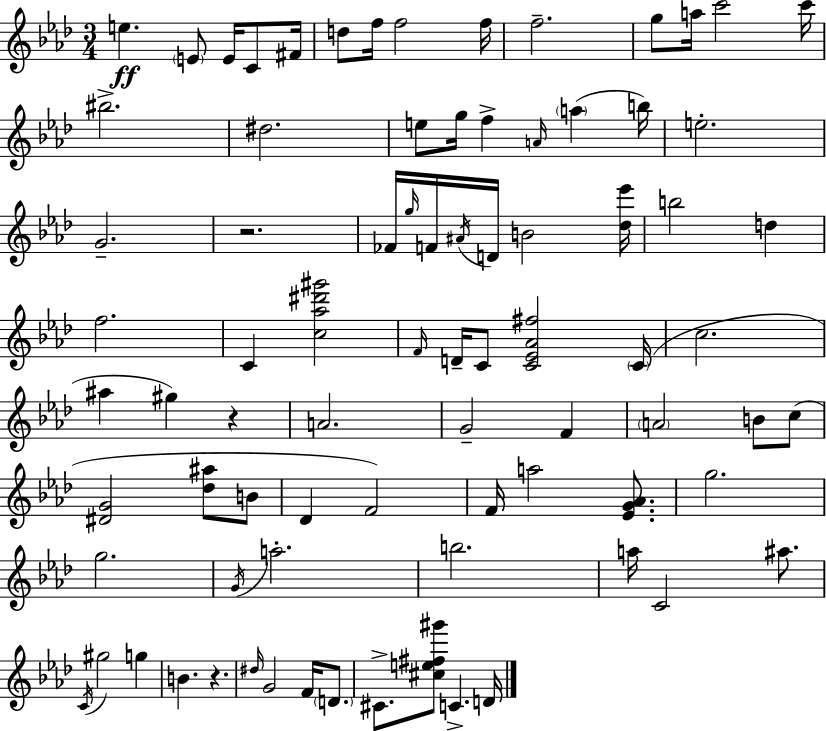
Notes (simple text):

E5/q. E4/e E4/s C4/e F#4/s D5/e F5/s F5/h F5/s F5/h. G5/e A5/s C6/h C6/s B#5/h. D#5/h. E5/e G5/s F5/q {A4/s} A5/q B5/s E5/h. G4/h. R/h. Fb4/s {G5/s} F4/s {A#4/s} D4/s B4/h [Db5,Eb6]/s B5/h D5/q F5/h. C4/q [C5,Ab5,D#6,G#6]/h {F4/s} D4/s C4/e [C4,Eb4,Ab4,F#5]/h C4/s C5/h. A#5/q G#5/q R/q A4/h. G4/h F4/q A4/h B4/e C5/e [D#4,G4]/h [Db5,A#5]/e B4/e Db4/q F4/h F4/s A5/h [Eb4,G4,Ab4]/e. G5/h. G5/h. {G4/s} A5/h. B5/h. A5/s C4/h A#5/e. {C4/s} G#5/h G5/q B4/q. R/q. {D#5/s} G4/h F4/s D4/e. C#4/e. [C#5,E5,F#5,G#6]/e C4/q. D4/s